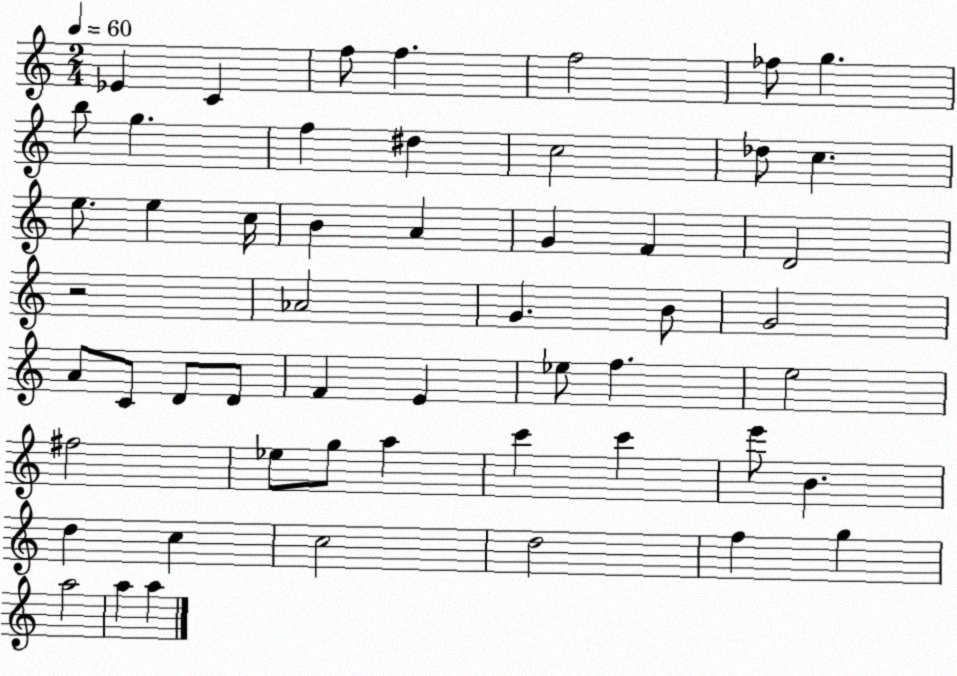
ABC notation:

X:1
T:
M:2/4
L:1/8
Q:1/4=60
K:C
_E2 C2 | f f3 | f4 | _f g3 |
b g3 | f2 ^d2 | c4 | _d c3 |
e3/2 e2 c/2 | B2 A2 | G2 F2 | D4 |
z4 | _A4 | G3 B | G4 |
A C D D | F2 E2 | _e f3 | e4 |
^f4 | _e g a2 | c'2 c'2 | e' B3 |
d2 c2 | c4 | d4 | f2 g2 |
a4 | a2 a2 |]